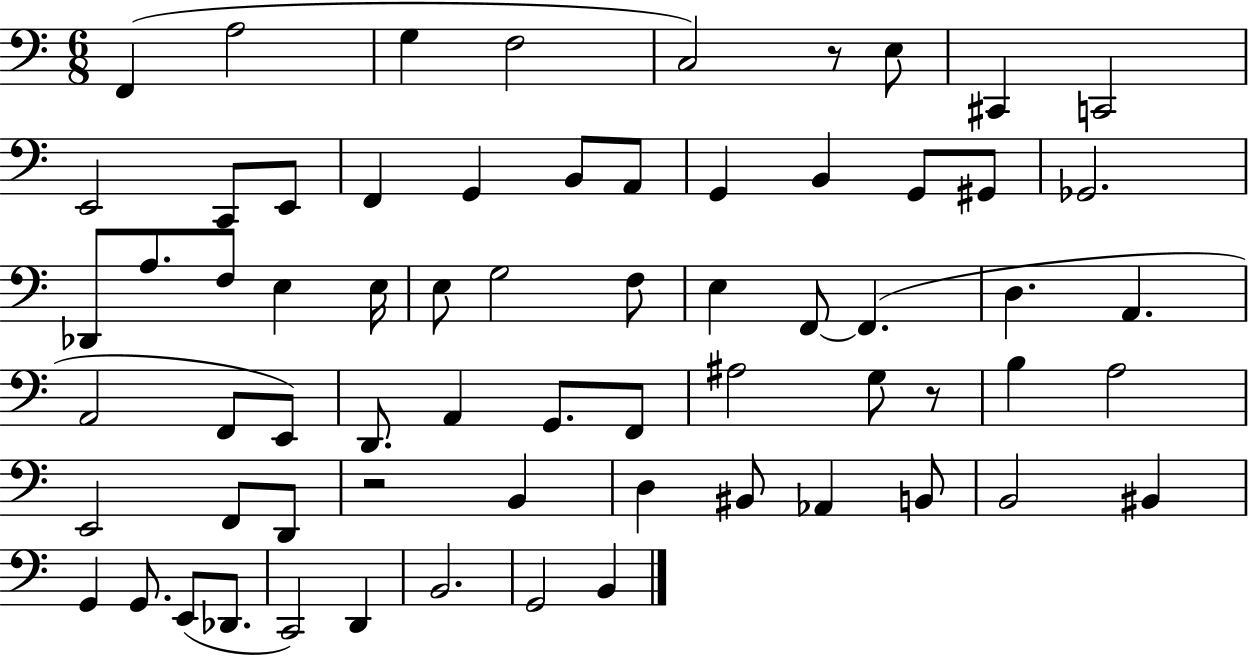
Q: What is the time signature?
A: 6/8